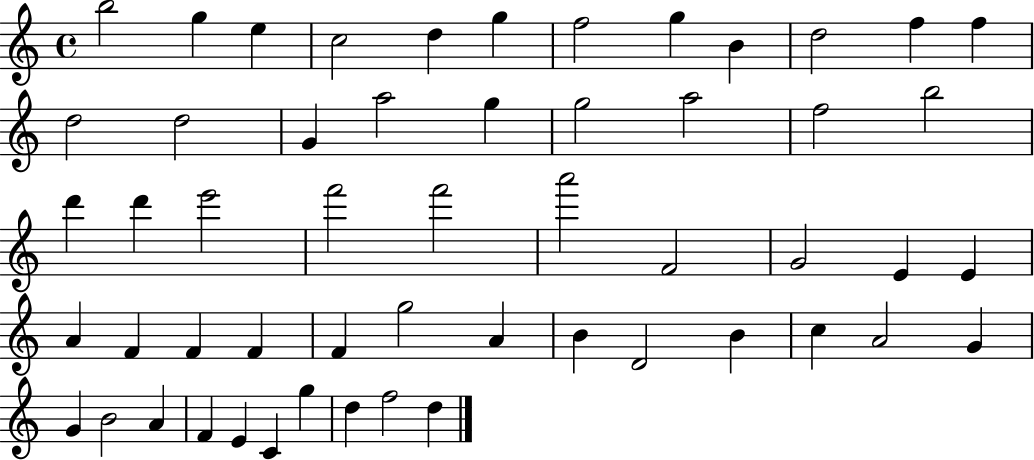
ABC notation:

X:1
T:
M:C
L:1/8
K:C
b4 g2 e2 | c4 d2 g2 | f4 g2 B2 | d4 f2 f2 |
d4 d4 | G2 a4 g2 | g4 a4 | f4 b4 |
d'2 d'2 e'4 | f'4 f'4 | a'4 F4 | G4 E2 E2 |
A2 F2 F2 F2 | F2 g4 A2 | B2 D4 B2 | c2 A4 G2 |
G2 B4 A2 | F2 E2 C2 g2 | d2 f4 d2 |]